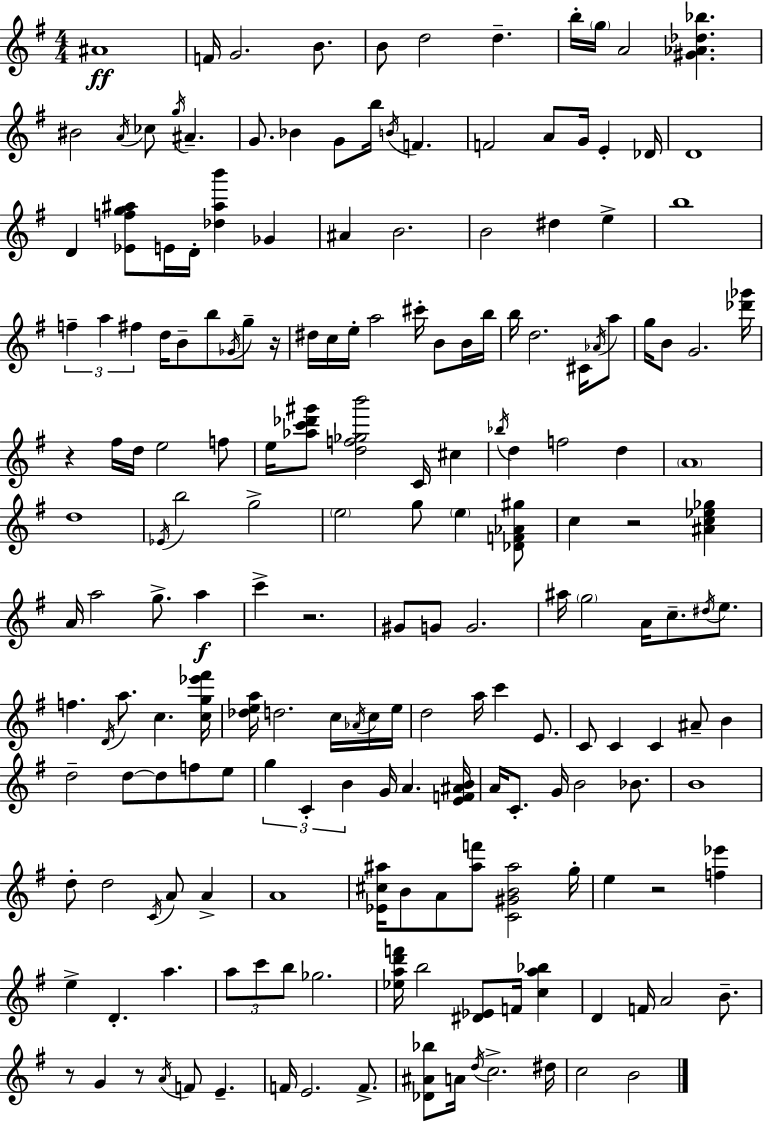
X:1
T:
M:4/4
L:1/8
K:G
!ff!^A8 | =F/2 G6 B3/2 | B d4 !tenuto!d3 | .b/2 g/2 A4 [^G_A_d_b]3 |
^B4 {/A/2} _c {/g/2} !tenuto!^A3 | G3/2 _B2 G =b/2 {/=B/2} =F3 | =F4 A G/2 .E2 _D/2 | D8 |
D2 [_E=fg^a] =E/2 .D/2 [_d^ab']2 _G2 | ^A2 B6 | B4 ^d2 !accent!e2 | b8 |
(3!tenuto!=f2 a2 ^f2 d/2 !tenuto!B b {/_G/2} !tenuto!=g z/2 | ^d/2 c/2 .e/2 a4 .^c'/2 B B/2 b/2 | b/2 d6 ^C/2 {/_A/2} =a | g/2 B G6 [_d'_g']/2 |
z2 f/2 d/2 e4 =f | e/2 [_ac'_d'^g'] [=d=f_gb']4 C/2 ^c2 | {/_b/2} d2 =f4 d2 | A8 |
d8 | {/_E/2} b4 !accent!g4 | e4 g e2 [_D=F_A^g] | c2 z4 [^Ac_e_g]2 |
A/2 a4 !accent!g3/2 !f!a2 | !accent!c'2 z6 | ^G =G =G6 | ^a/2 g4 =A/2 !tenuto!c3/2 {/^d/2} e3/2 |
=f3 {/D/2} a3/2 c3 [cg_e'^f']/2 | [_dea]/2 =d6 c/2 {/_A/2} c/2 e/2 | d4 a/2 c'2 E3/2 | C C2 C2 !tenuto!^A B2 |
!tenuto!d4 d- d =f e | (3g2 .C2 B2 G/2 A3 [E=F^AB]/2 | A/2 .C3/2 G/2 B4 _B3/2 | B8 |
.d d4 {/C/2} A !accent!A2 | A8 | [_E^c^a]/2 B =A [^a=f'] [=C^GB^a]4 .=g/2 | e2 z4 [=f_e']2 |
!accent!e2 .D3 a3 | (3a c' b _g6 | [_ead'=f']/2 b4 [^D_E] =F/2 [ca_b]2 | D2 =F/2 A4 !tenuto!B3/2 |
z G2 z {/A/2} =F !tenuto!E3 | =F/2 E6 !accent!=F3/2 | [_D^A_b] =A/2 {/=d/2} !accent!c6 ^d/2 | c4 B4 |]